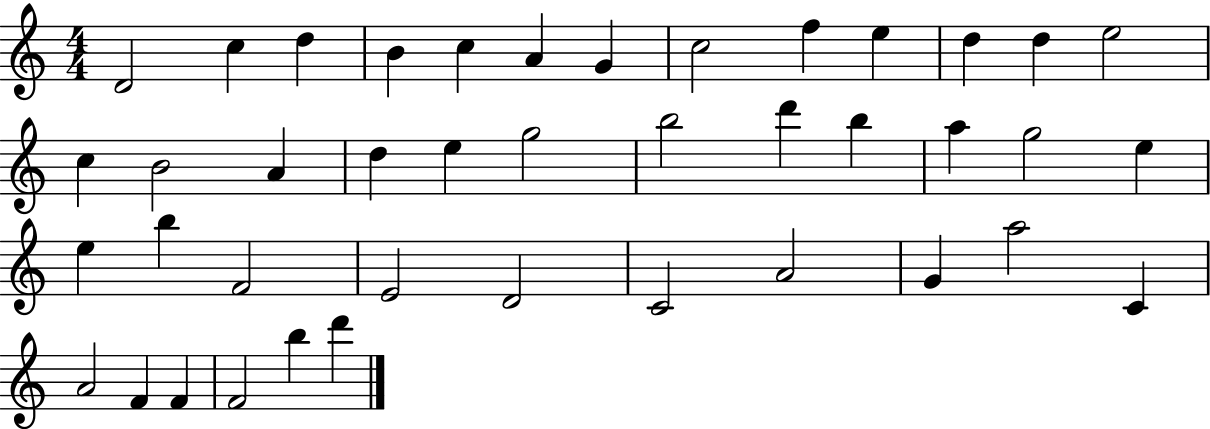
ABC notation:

X:1
T:
M:4/4
L:1/8
K:C
D4 c2 d2 | B2 c2 A2 G2 | c4 f2 e2 | d2 d2 e4 |
c2 B4 A2 | d2 e2 g4 | b4 d'2 b2 | a2 g4 e2 |
e2 b2 F4 | E4 D4 | C4 A4 | G2 a4 C2 |
A4 F2 F2 | F4 b2 d'2 |]